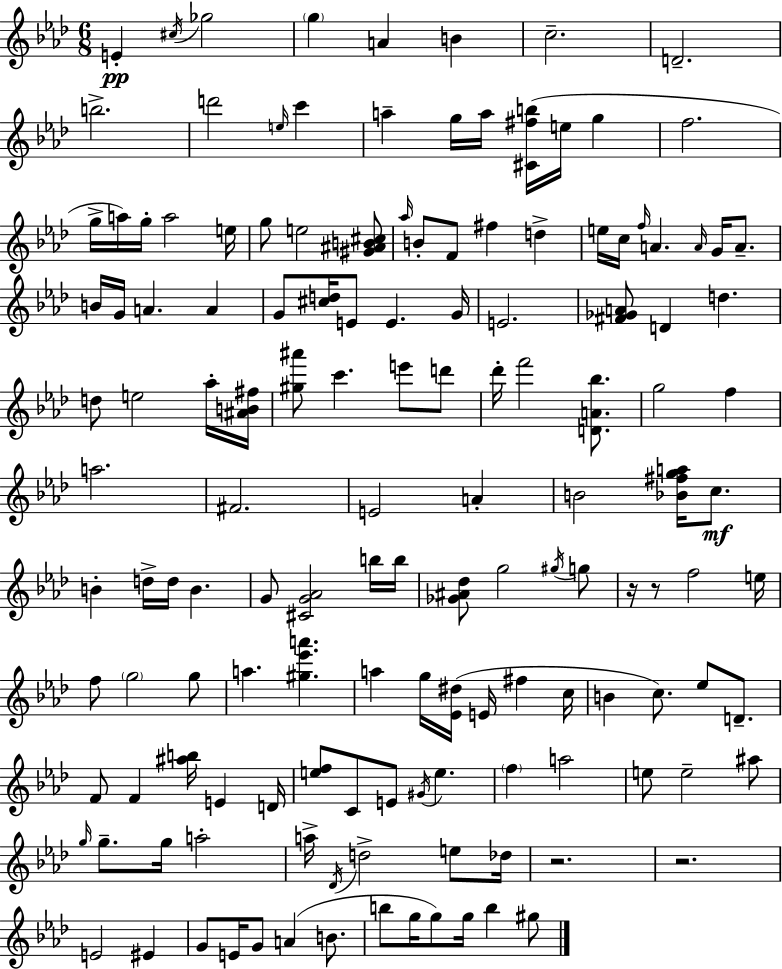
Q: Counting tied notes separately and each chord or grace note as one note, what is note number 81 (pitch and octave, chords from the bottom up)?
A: [Gb4,A#4,Db5]